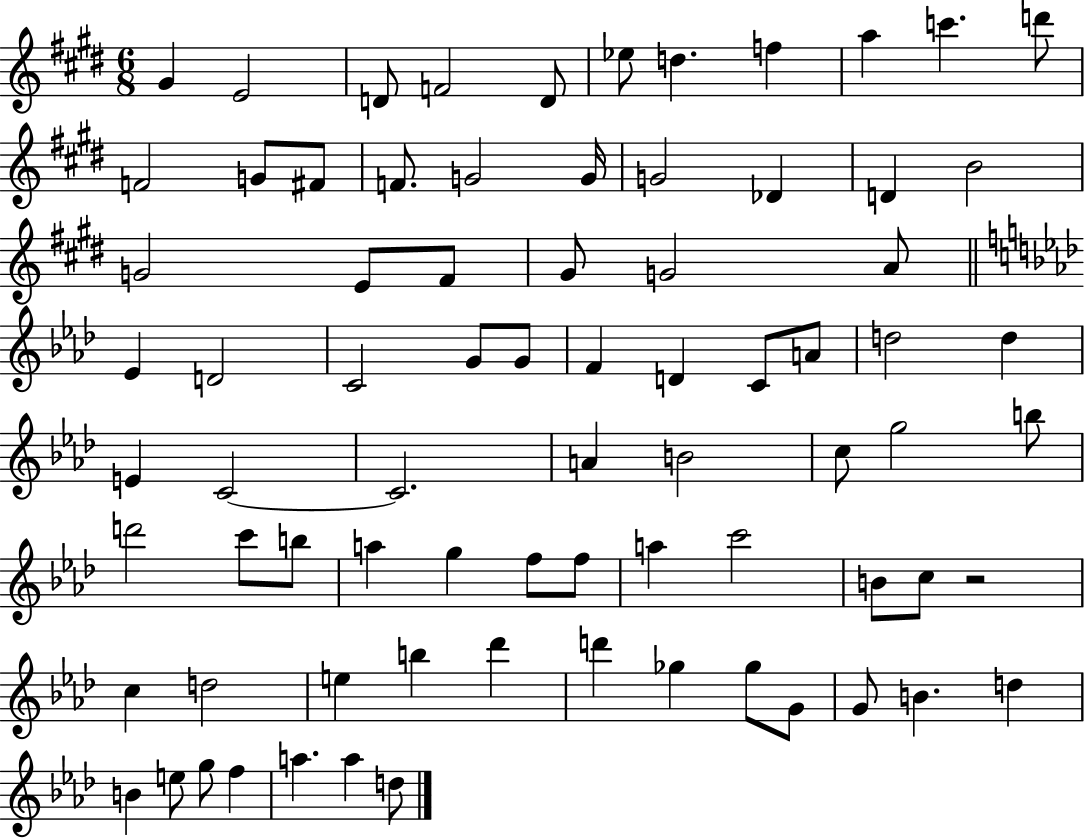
G#4/q E4/h D4/e F4/h D4/e Eb5/e D5/q. F5/q A5/q C6/q. D6/e F4/h G4/e F#4/e F4/e. G4/h G4/s G4/h Db4/q D4/q B4/h G4/h E4/e F#4/e G#4/e G4/h A4/e Eb4/q D4/h C4/h G4/e G4/e F4/q D4/q C4/e A4/e D5/h D5/q E4/q C4/h C4/h. A4/q B4/h C5/e G5/h B5/e D6/h C6/e B5/e A5/q G5/q F5/e F5/e A5/q C6/h B4/e C5/e R/h C5/q D5/h E5/q B5/q Db6/q D6/q Gb5/q Gb5/e G4/e G4/e B4/q. D5/q B4/q E5/e G5/e F5/q A5/q. A5/q D5/e